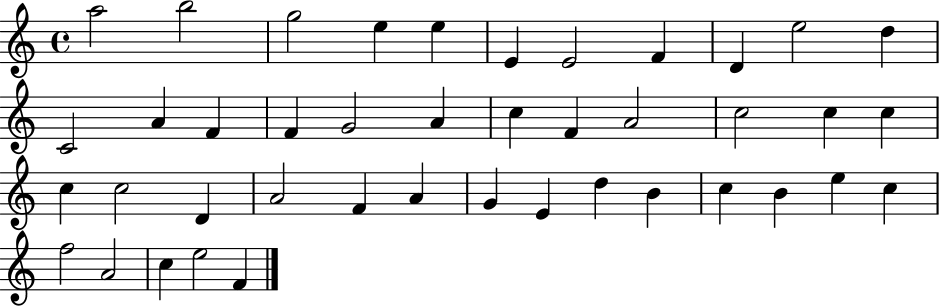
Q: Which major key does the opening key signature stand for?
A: C major